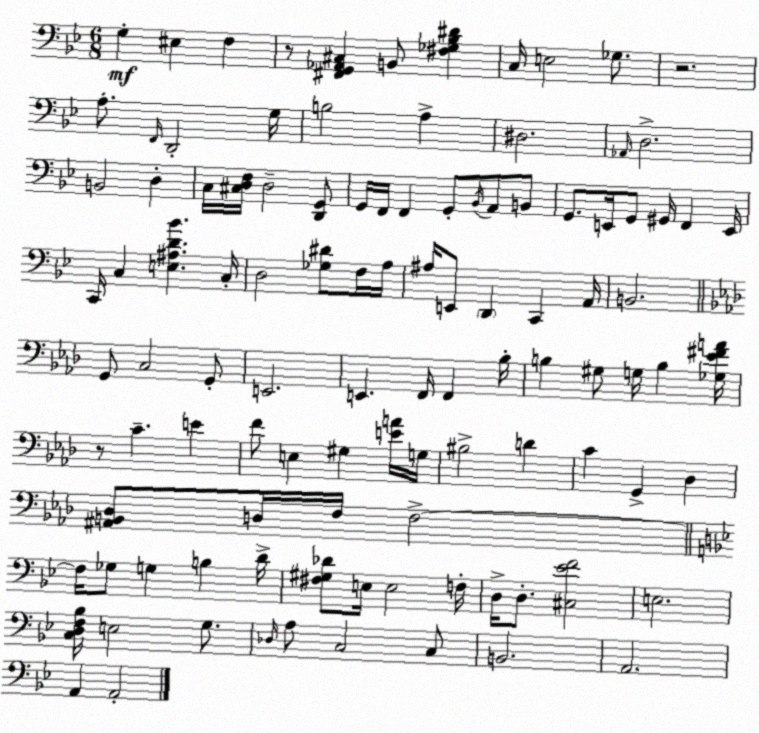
X:1
T:
M:6/8
L:1/8
K:Bb clef=bass
!mf!.G,2 ^E,2 F,2 | z [^F,,G,,_A,,^C,]2 =B,, [^F,_G,_B,^D]2 | C,/2 =E,4 _G,3/2 | z6 |
.A,3/2 {F,,/2} .D,,4 G,/2 | =B,4 !accent!A,2 | ^D,6 | {_A,,/2} !accent!D,6 |
=B,,4 .D,2 | C,/2 [^C,D,F,]/2 !tenuto!D,4 [D,,G,,] | G,,/2 F,,/2 F,,2 .G,, {/B,,/2} A,, =B,, | G,,3/2 =E,,/2 G,, ^G,,/2 F,,2 =E,,/2 |
C,,/2 C,2 [=E,^A,DB]3 .C,/2 | D,4 [_G,^D] F,/2 A,/2 | ^A,/2 =E,, D,,2 C,,2 =A,,/2 | =B,,6 ||
K:Fm clef=bass
G,, C,4 .G,, | =E,,6 | =E,,3 F,,/2 F,,2 .B,/2 | =B,2 ^G, =G,/2 =B,2 [_G,E^F=A]/2 |
z !tenuto!C3 =E2 | F =E,2 ^G,2 [=E=A]/2 =G,/2 | !accent!^B,4 =D2 | C2 !accent!G,,2 D,2 |
[^A,,=B,,D,] =D,/2 F,/2 !accent!F,4- ||
K:Bb clef=bass
F,/2 _G, =G,2 =B,2 !accent!D/2 | [^F,^G,_D] =E,/2 =E,4 .=F,/2 | !accent!D,/2 .D,3/2 [^C,EF]4 | =E,6 |
[C,D,F,B,]/2 =E,4 G,3/2 | {_D,/2} A, C,4 C, | =B,,6 | A,,6 |
A,,2 .A,,4 |]